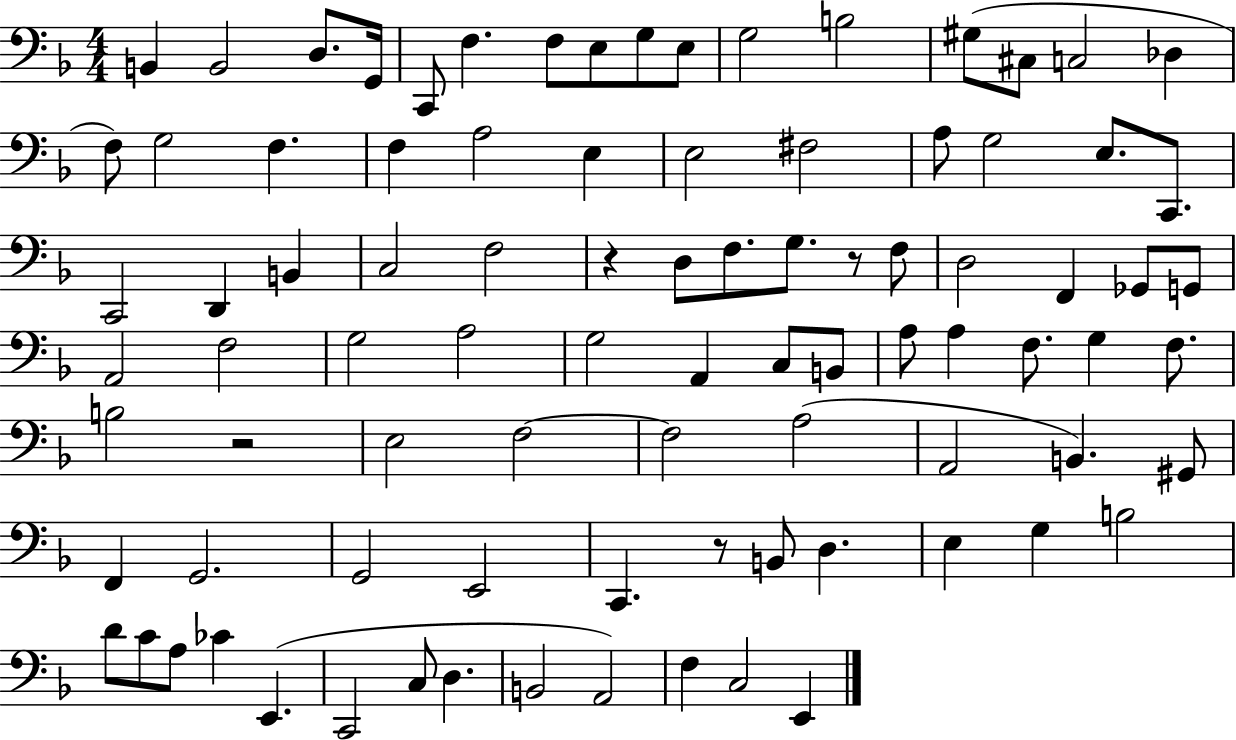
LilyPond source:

{
  \clef bass
  \numericTimeSignature
  \time 4/4
  \key f \major
  b,4 b,2 d8. g,16 | c,8 f4. f8 e8 g8 e8 | g2 b2 | gis8( cis8 c2 des4 | \break f8) g2 f4. | f4 a2 e4 | e2 fis2 | a8 g2 e8. c,8. | \break c,2 d,4 b,4 | c2 f2 | r4 d8 f8. g8. r8 f8 | d2 f,4 ges,8 g,8 | \break a,2 f2 | g2 a2 | g2 a,4 c8 b,8 | a8 a4 f8. g4 f8. | \break b2 r2 | e2 f2~ | f2 a2( | a,2 b,4.) gis,8 | \break f,4 g,2. | g,2 e,2 | c,4. r8 b,8 d4. | e4 g4 b2 | \break d'8 c'8 a8 ces'4 e,4.( | c,2 c8 d4. | b,2 a,2) | f4 c2 e,4 | \break \bar "|."
}